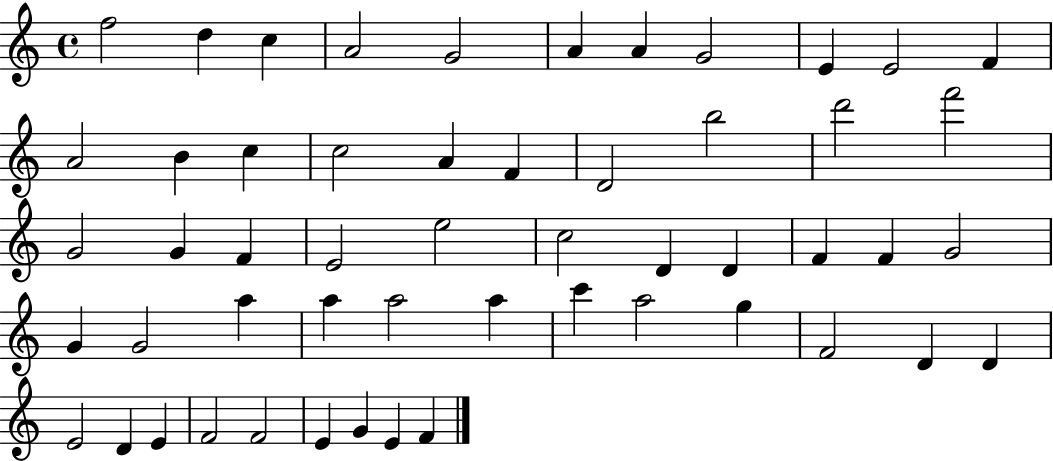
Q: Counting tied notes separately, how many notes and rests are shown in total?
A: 53